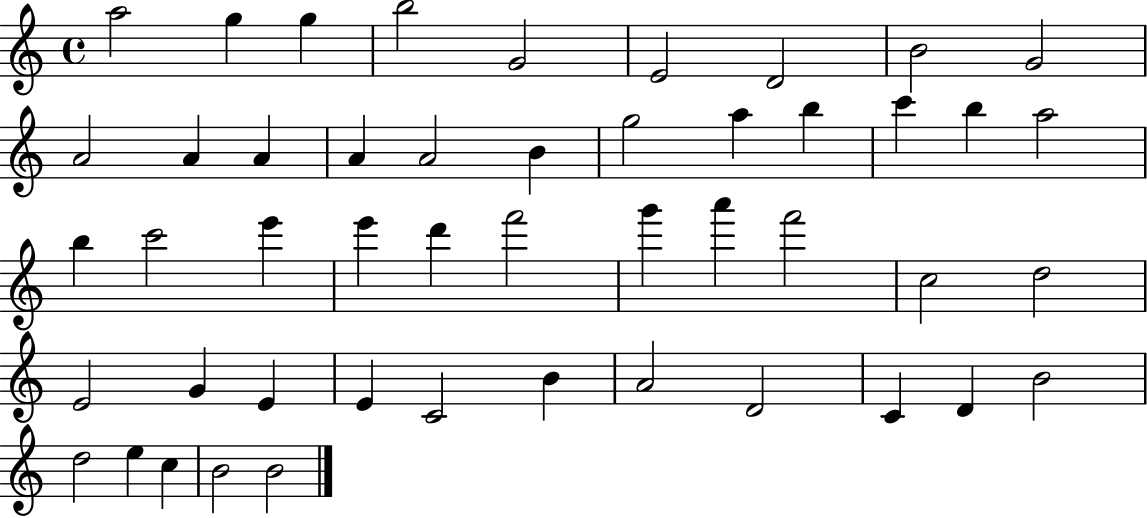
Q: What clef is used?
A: treble